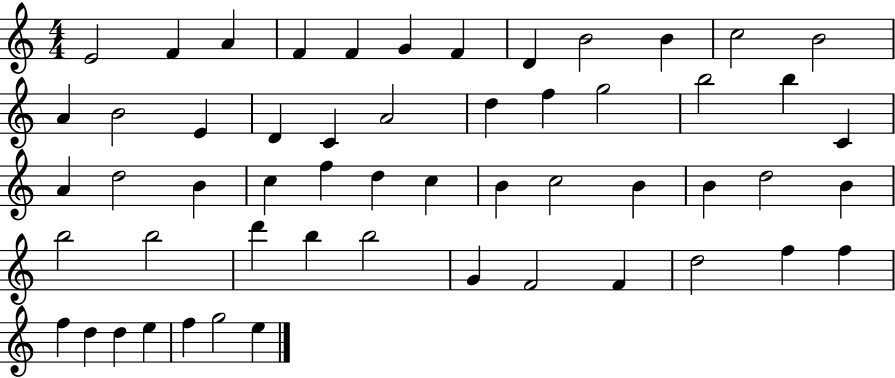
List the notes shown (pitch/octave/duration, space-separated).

E4/h F4/q A4/q F4/q F4/q G4/q F4/q D4/q B4/h B4/q C5/h B4/h A4/q B4/h E4/q D4/q C4/q A4/h D5/q F5/q G5/h B5/h B5/q C4/q A4/q D5/h B4/q C5/q F5/q D5/q C5/q B4/q C5/h B4/q B4/q D5/h B4/q B5/h B5/h D6/q B5/q B5/h G4/q F4/h F4/q D5/h F5/q F5/q F5/q D5/q D5/q E5/q F5/q G5/h E5/q